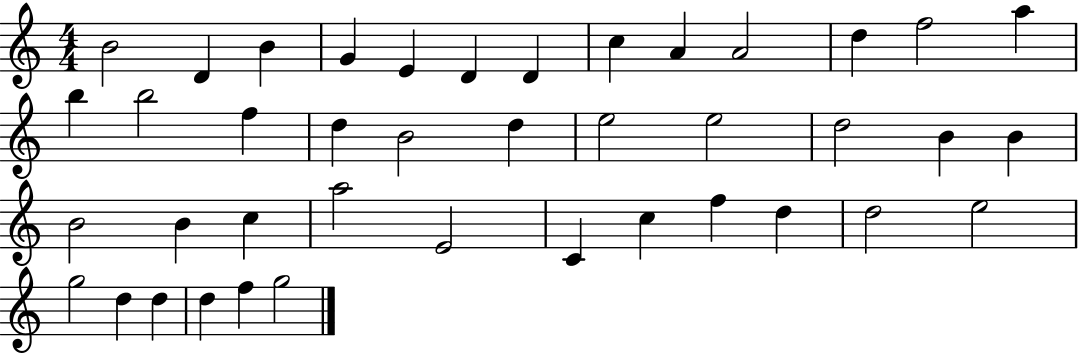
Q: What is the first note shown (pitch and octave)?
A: B4